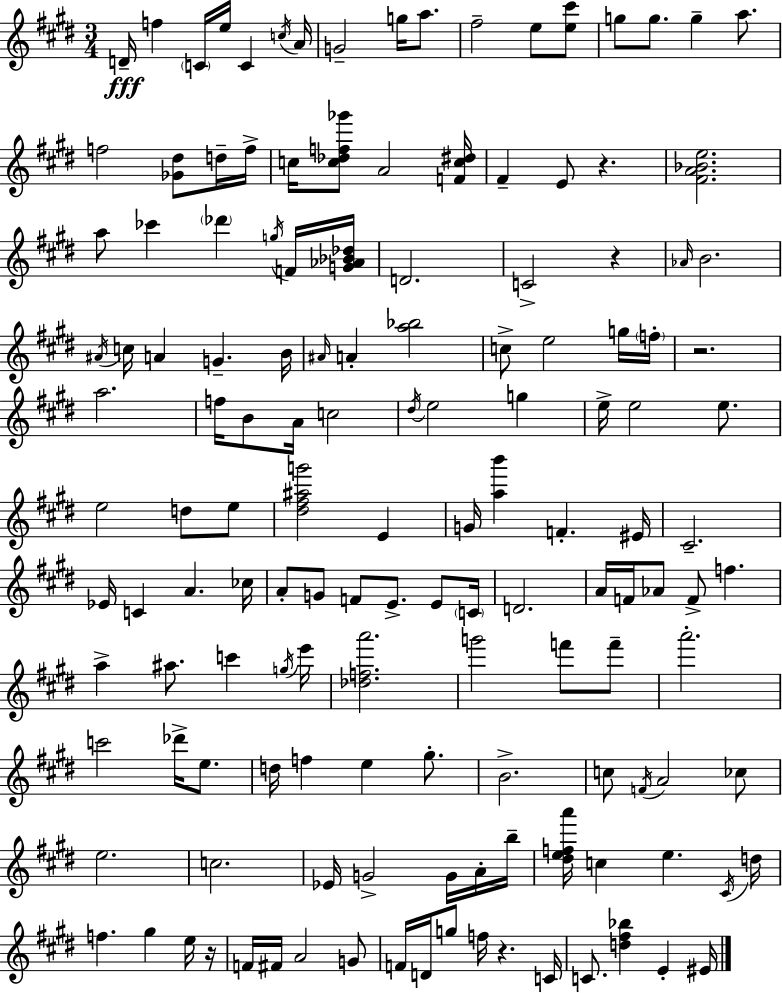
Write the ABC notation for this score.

X:1
T:
M:3/4
L:1/8
K:E
!fff!!tenuto!=D/2 =f2 =C/2 e/2 =C2 {/=c/2} A/2 | !tenuto!=G4 =g/2 a3/2 | !tenuto!f4 e [ec'] | =g =g3/2 !tenuto!=g2 a3/2 |
=f4 [_Gd] !tenuto!=d/2 !accent!=f/2 | =c/2 [=c_d=f_g'] A4 [=F=c^d]/2 | !tenuto!F2 E z3 | [FA_Be]6 |
a _c'2 _d'2 {/=g/2} =F/2 [=G_A_B_d]/2 | =D6 | !accent!=C4 z2 | {_A/2} B6 |
{/^A/2} =c/2 =A2 !tenuto!=G3 B/2 | {^A/2} .=A2 [=a_b]4 | !accent!=c e4 =g/2 .=f/2 | z6 |
a6 | =f/2 B A/2 =c4 | {/d/2} e4 =g2 | !accent!e/2 e4 e3/2 |
e4 =d e | [df^a=g']4 E2 | =G/2 [ab']2 .=F3 ^E/2 | !tenuto!C6 |
_E/2 =C2 A3 _c/2 | .A =G =F !accent!E3/2 E =C/2 | =D6 | A/2 =F/2 _A !accent!=F =f3 |
!accent!a2 ^a3/2 =c'2 {/=g/2} e'/2 | [_d=fa']6 | =g'4 =f' !tenuto!=f' | .a'6 |
=c'4 !accent!_d'/2 e3/2 | =d/2 =f2 e2 .g3/2 | !accent!B6 | =c {/=F/2} A4 _c |
e6 | =c6 | _E/2 !accent!=G4 =G/2 .A/2 !tenuto!b/2 | [de=fa']/2 =c2 e3 {/^C/2} =d/2 |
=f3 g2 e/2 z/2 | =F/2 ^F/2 A4 =G | =F/2 =D/2 =g =f/2 z3 =C/2 | =C3/2 [=df_b]2 .E2 ^E/2 |]